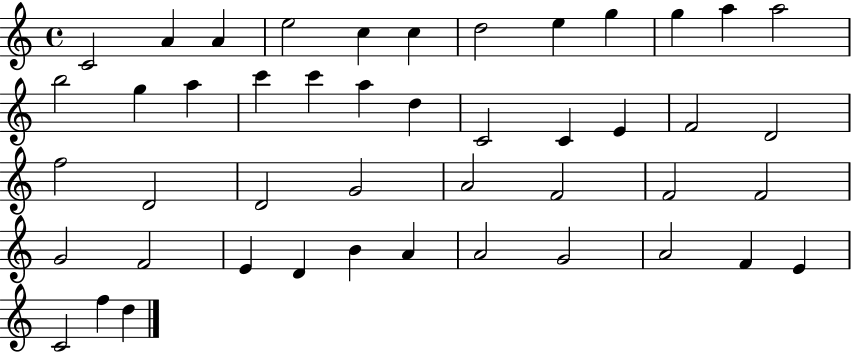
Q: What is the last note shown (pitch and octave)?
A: D5